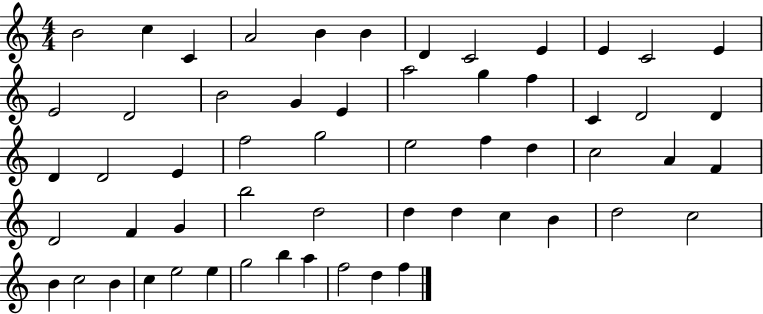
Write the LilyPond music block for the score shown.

{
  \clef treble
  \numericTimeSignature
  \time 4/4
  \key c \major
  b'2 c''4 c'4 | a'2 b'4 b'4 | d'4 c'2 e'4 | e'4 c'2 e'4 | \break e'2 d'2 | b'2 g'4 e'4 | a''2 g''4 f''4 | c'4 d'2 d'4 | \break d'4 d'2 e'4 | f''2 g''2 | e''2 f''4 d''4 | c''2 a'4 f'4 | \break d'2 f'4 g'4 | b''2 d''2 | d''4 d''4 c''4 b'4 | d''2 c''2 | \break b'4 c''2 b'4 | c''4 e''2 e''4 | g''2 b''4 a''4 | f''2 d''4 f''4 | \break \bar "|."
}